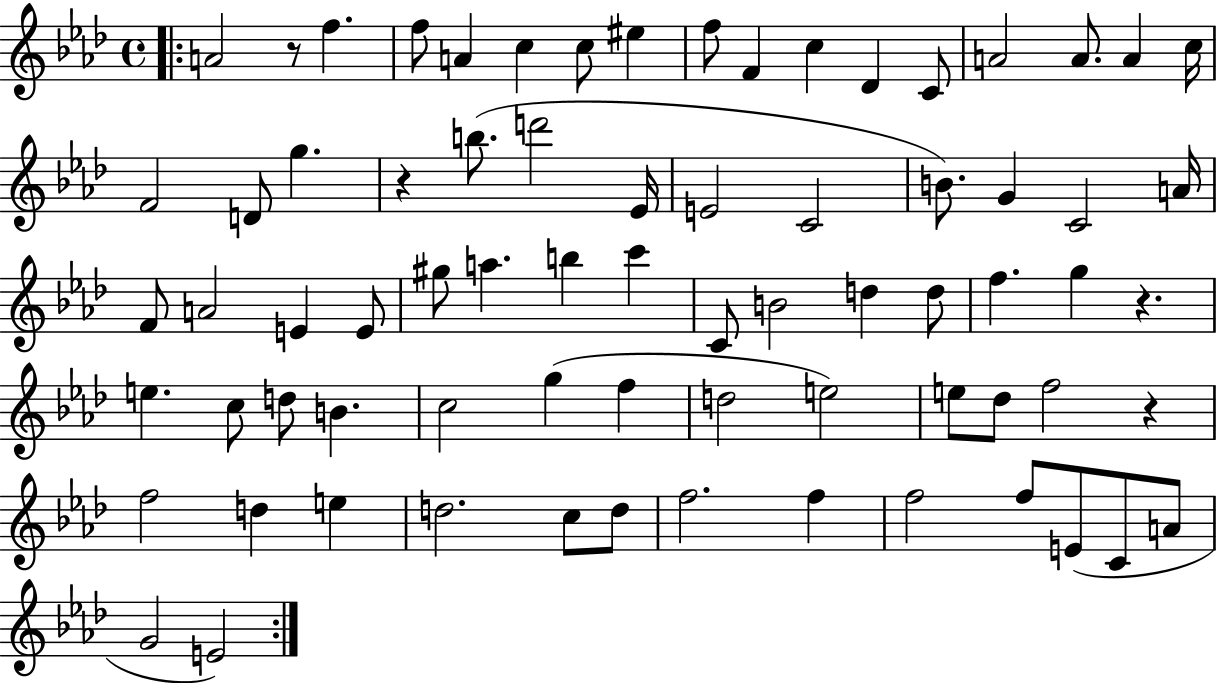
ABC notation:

X:1
T:
M:C
L:1/8
K:Ab
|: =A4 z f3 | f =A2 c2 c ^e2 | f F2 c2 D2 C | =A4 =A3/2 =A2 c/2 |
F4 =D g3 | z2 (=b3/2 =d'4 E/2 | =E4 C4 | =B3/2) G2 C4 =A/2 |
F =A4 =E2 =E | ^g =a3 =b2 c'2 | C =B4 =d2 =d | f3 g2 z3 |
=e3 c =d =B3 | c4 (g2 f2 | =d4 =e4) | =e d f4 z2 |
f4 =d2 =e2 | =d6 c =d | f6 f2 | f4 f (=E C =A |
G4 =E4) :|